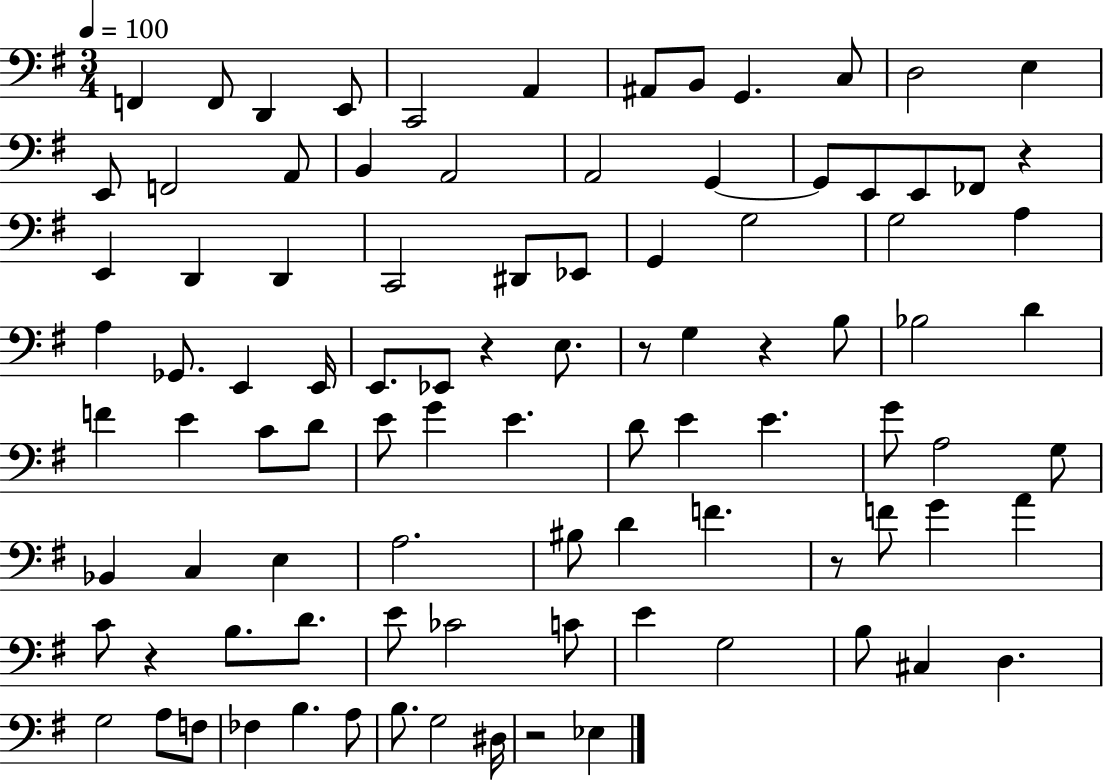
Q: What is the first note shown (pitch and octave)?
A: F2